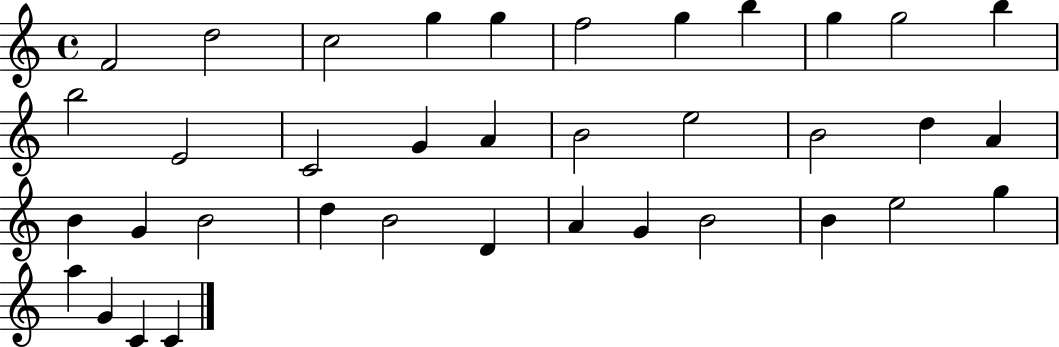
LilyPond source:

{
  \clef treble
  \time 4/4
  \defaultTimeSignature
  \key c \major
  f'2 d''2 | c''2 g''4 g''4 | f''2 g''4 b''4 | g''4 g''2 b''4 | \break b''2 e'2 | c'2 g'4 a'4 | b'2 e''2 | b'2 d''4 a'4 | \break b'4 g'4 b'2 | d''4 b'2 d'4 | a'4 g'4 b'2 | b'4 e''2 g''4 | \break a''4 g'4 c'4 c'4 | \bar "|."
}